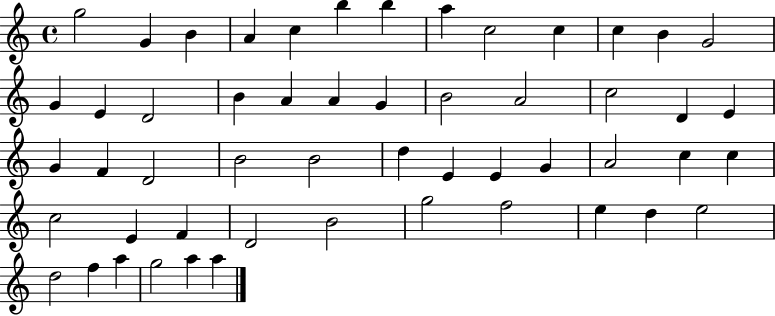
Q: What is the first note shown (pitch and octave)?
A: G5